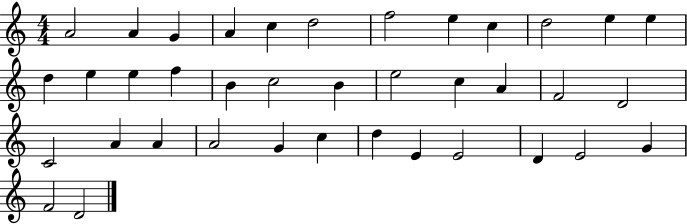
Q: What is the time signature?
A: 4/4